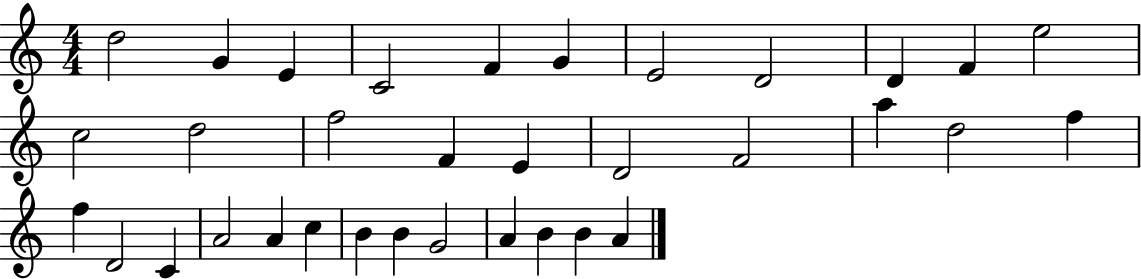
X:1
T:
M:4/4
L:1/8
K:C
d4 G2 E2 | C4 F2 G2 | E4 D4 | D2 F2 e4 |
c4 d4 | f4 F2 E2 | D4 F4 | a2 d4 f2 |
f2 D4 C2 | A4 A2 c2 | B2 B2 G4 | A2 B2 B2 A2 |]